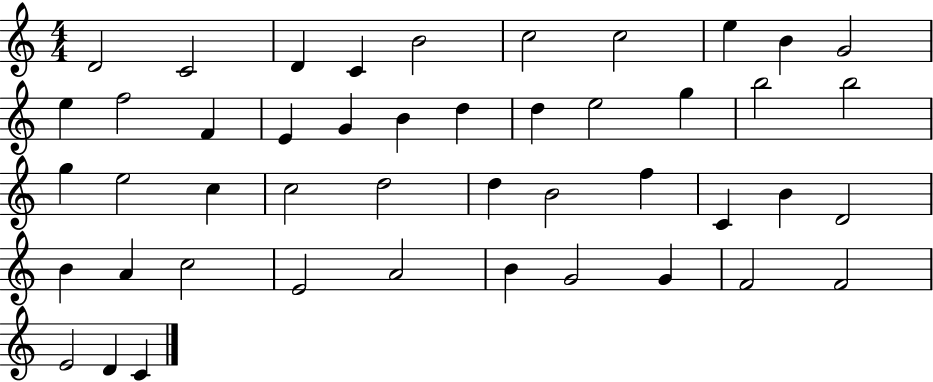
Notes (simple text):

D4/h C4/h D4/q C4/q B4/h C5/h C5/h E5/q B4/q G4/h E5/q F5/h F4/q E4/q G4/q B4/q D5/q D5/q E5/h G5/q B5/h B5/h G5/q E5/h C5/q C5/h D5/h D5/q B4/h F5/q C4/q B4/q D4/h B4/q A4/q C5/h E4/h A4/h B4/q G4/h G4/q F4/h F4/h E4/h D4/q C4/q